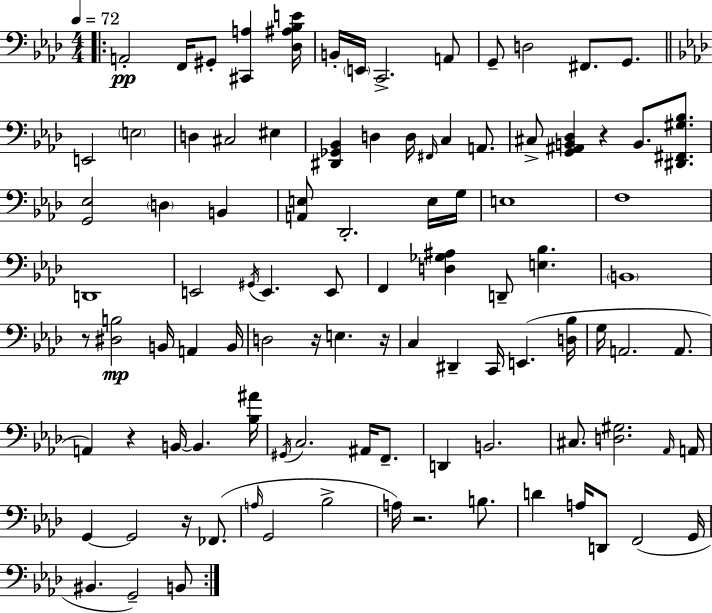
X:1
T:
M:4/4
L:1/8
Q:1/4=72
K:Ab clef=bass
|: !pp!.=A,,4 F,,/2 .^G,, [^C,,=A,]2 [D,^A,B,=E]/2 | .=B,,/2 =E,,/2 !accent!C,,6 =A,, | !tenuto!G,, =D,4 ^F,,3/2 G,,3/2 ||
K:Ab clef=bass
=E,,4 =E,4 | =D,2 ^C,4 ^E,2 | [^D,,_G,,B,,]2 =D,2 =D,/2 {^F,,/2} C,2 =A,,3/2 | !accent!^C, [G,,^A,,=B,,D,]2 z2 =B,,3/2 [^D,,^F,,^G,_B,]3/2 |
[G,,E,]4 =D,2 =B,,2 | [=A,,=E,] .D,,6 =E,/2 G,/2 | =E,8 | F,8 |
=D,,8 | =E,,4 {/^G,,/2} =E,,3 =E,, | F,,2 [=D,_G,^A,]2 !tenuto!=D,, [=E,B,]3 | =B,,8 |
z !mp![^D,=B,]4 =B,,/2 =A,,2 =B,,/2 | =D,4 z/2 =E,3 z/2 | C,2 !tenuto!^D,,2 C,,/2 (=E,,3 [=D,B,]/2 | G,/2 =A,,6 =A,,3/2 |
=A,,2) z2 =B,,/2- =B,,3 [_B,^A]/2 | {/^G,,/2} C,6 ^A,,/2 !tenuto!F,,3/2 | =D,,2 =B,,6 | ^C,3/2 [=D,^G,]6 {A,,/2} =A,,/2 |
G,,2- G,,4 z/2 (_F,,3/2 | {=A,/2} G,,4 !accent!B,4 | =A,/2) z6 =B,3/2 | =D2 =A,/2 =D,, (F,,4 G,,/2 |
^B,,3 !tenuto!G,,4) =B,, :|